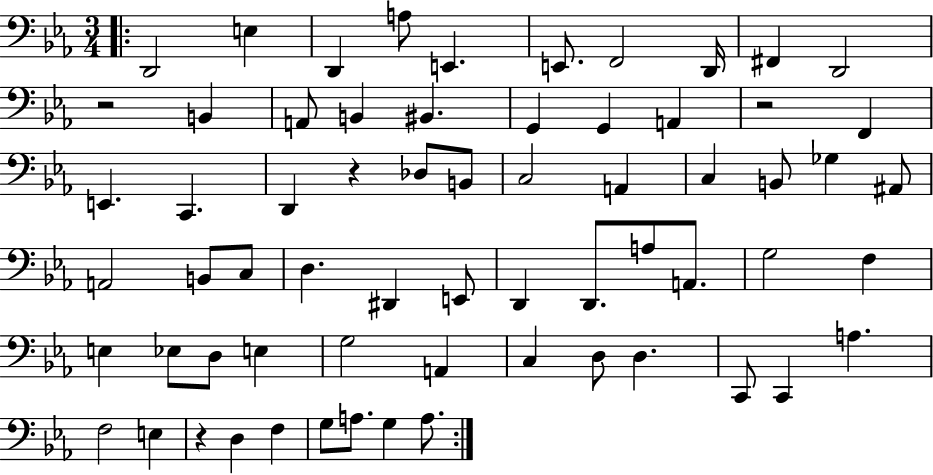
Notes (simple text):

D2/h E3/q D2/q A3/e E2/q. E2/e. F2/h D2/s F#2/q D2/h R/h B2/q A2/e B2/q B#2/q. G2/q G2/q A2/q R/h F2/q E2/q. C2/q. D2/q R/q Db3/e B2/e C3/h A2/q C3/q B2/e Gb3/q A#2/e A2/h B2/e C3/e D3/q. D#2/q E2/e D2/q D2/e. A3/e A2/e. G3/h F3/q E3/q Eb3/e D3/e E3/q G3/h A2/q C3/q D3/e D3/q. C2/e C2/q A3/q. F3/h E3/q R/q D3/q F3/q G3/e A3/e. G3/q A3/e.